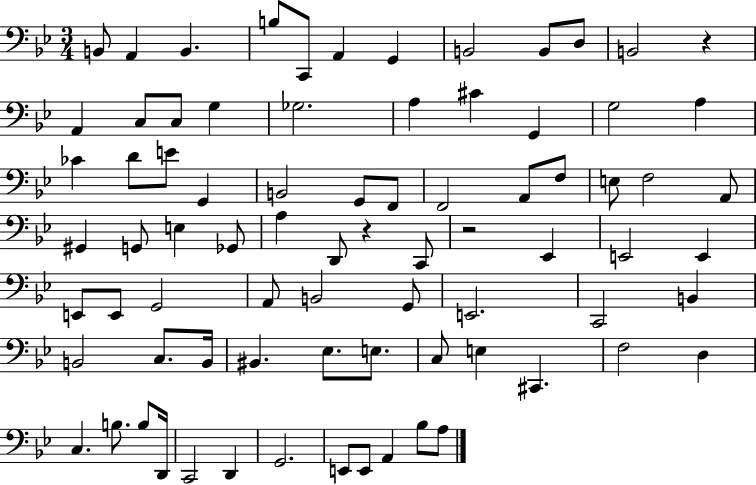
{
  \clef bass
  \numericTimeSignature
  \time 3/4
  \key bes \major
  b,8 a,4 b,4. | b8 c,8 a,4 g,4 | b,2 b,8 d8 | b,2 r4 | \break a,4 c8 c8 g4 | ges2. | a4 cis'4 g,4 | g2 a4 | \break ces'4 d'8 e'8 g,4 | b,2 g,8 f,8 | f,2 a,8 f8 | e8 f2 a,8 | \break gis,4 g,8 e4 ges,8 | a4 d,8 r4 c,8 | r2 ees,4 | e,2 e,4 | \break e,8 e,8 g,2 | a,8 b,2 g,8 | e,2. | c,2 b,4 | \break b,2 c8. b,16 | bis,4. ees8. e8. | c8 e4 cis,4. | f2 d4 | \break c4. b8. b8 d,16 | c,2 d,4 | g,2. | e,8 e,8 a,4 bes8 a8 | \break \bar "|."
}